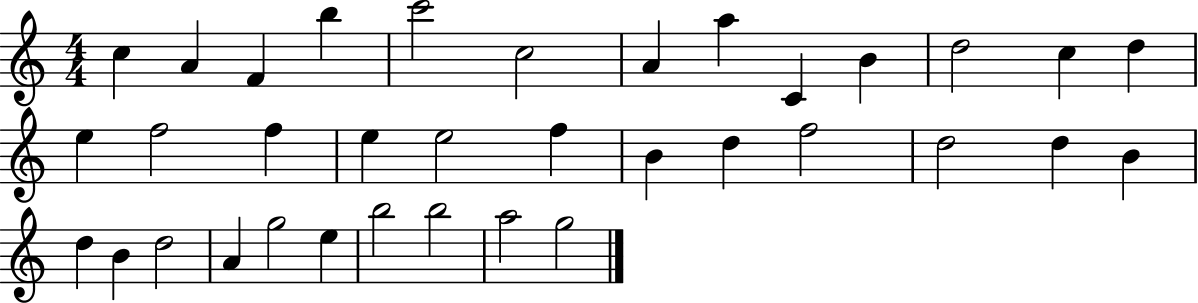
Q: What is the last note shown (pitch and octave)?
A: G5